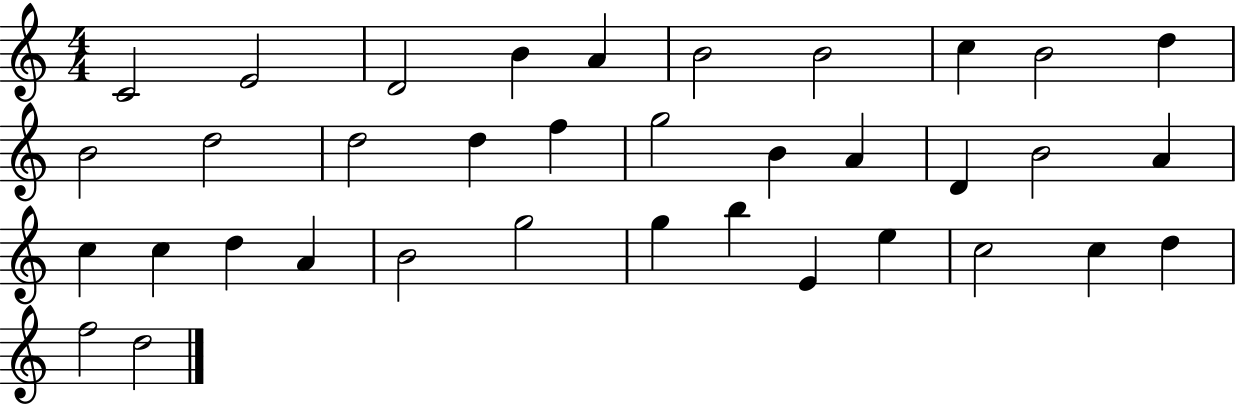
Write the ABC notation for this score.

X:1
T:
M:4/4
L:1/8
K:C
C4 E4 | D4 B2 A2 | B4 B4 | c2 B4 d2 |
B4 d4 | d4 d2 f2 | g4 B2 A2 | D2 B4 A2 |
c2 c2 d2 A2 | B4 g4 | g2 b2 E2 e2 | c4 c2 d2 |
f4 d4 |]